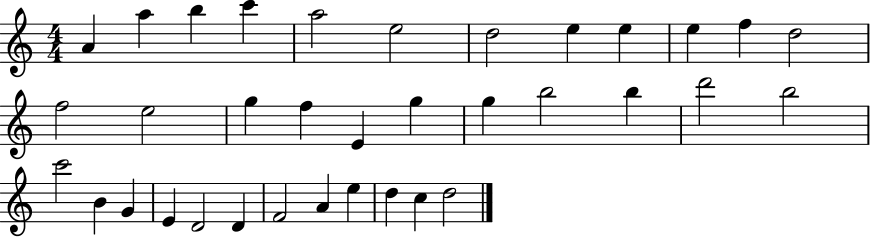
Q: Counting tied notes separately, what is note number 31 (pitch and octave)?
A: A4